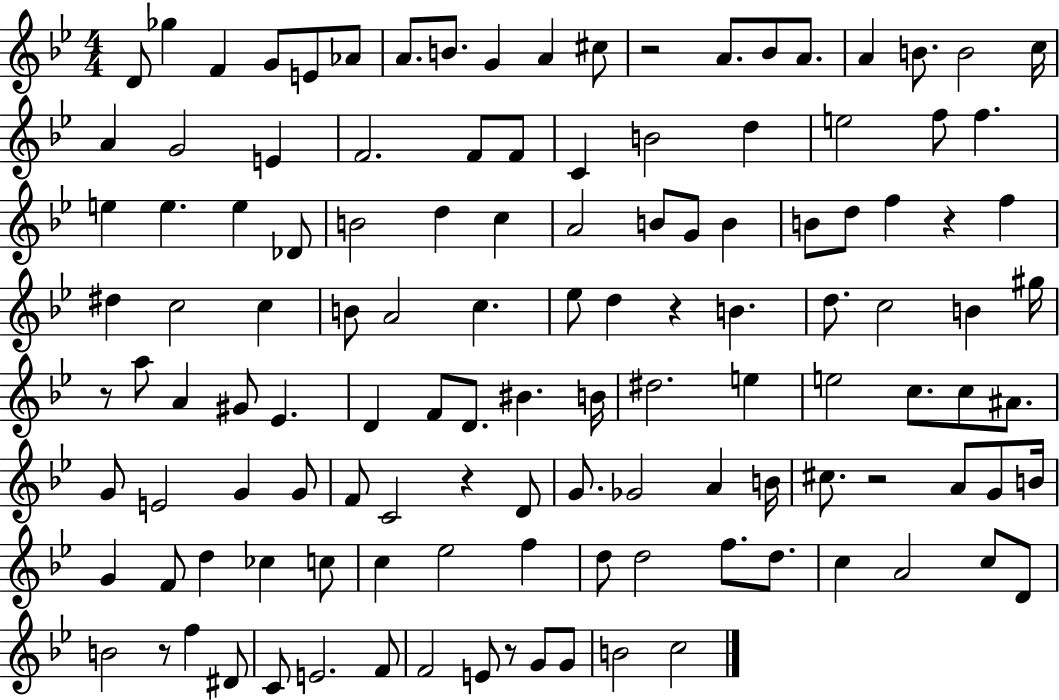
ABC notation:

X:1
T:
M:4/4
L:1/8
K:Bb
D _g2 F2 =G =E _A | A3/2 =B3/2 G2 A2 ^c | z4 A3/2 B A3/2 | A2 =B3/2 =B4 c/2 |
A2 G4 =E2 | F6 F F | C2 =B4 d2 | =e4 f f3 |
=e2 =e3 =e2 _D | =B4 d2 c2 | A4 =B G =B2 | =B d f2 z2 f2 |
^d2 c4 c2 | =B A4 c3 | e d2 z2 =B3 | d3/2 c4 =B2 ^g/2 |
z a A2 ^G E3 | D2 F D3/2 ^B3 =B/2 | ^d6 =e2 | =e4 c3/2 c ^A3/2 |
G =E4 G2 G | F C4 z2 D | G3/2 _G4 A2 =B/2 | ^c3/2 z4 A G =B/2 |
G2 F d2 _c2 =c | c2 e4 f2 | d d4 f3/2 d3/2 | c2 A4 c D |
=B4 z f2 ^D | C =E6 F | F4 =E z G G | =B4 c4 |]